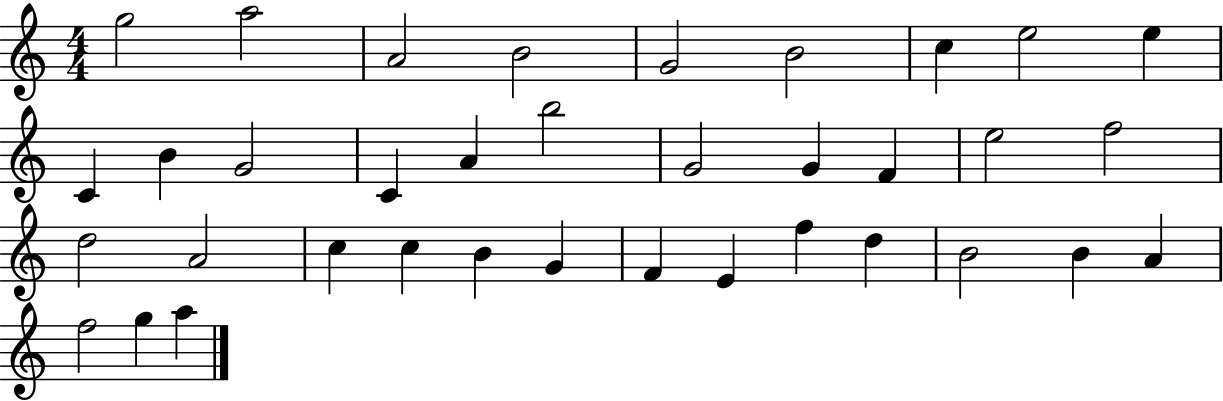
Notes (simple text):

G5/h A5/h A4/h B4/h G4/h B4/h C5/q E5/h E5/q C4/q B4/q G4/h C4/q A4/q B5/h G4/h G4/q F4/q E5/h F5/h D5/h A4/h C5/q C5/q B4/q G4/q F4/q E4/q F5/q D5/q B4/h B4/q A4/q F5/h G5/q A5/q